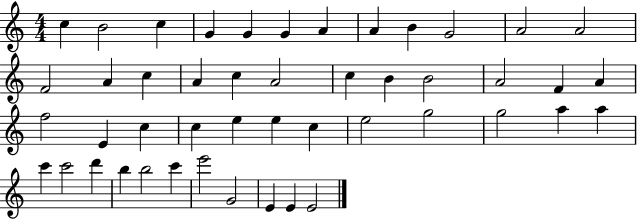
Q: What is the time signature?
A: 4/4